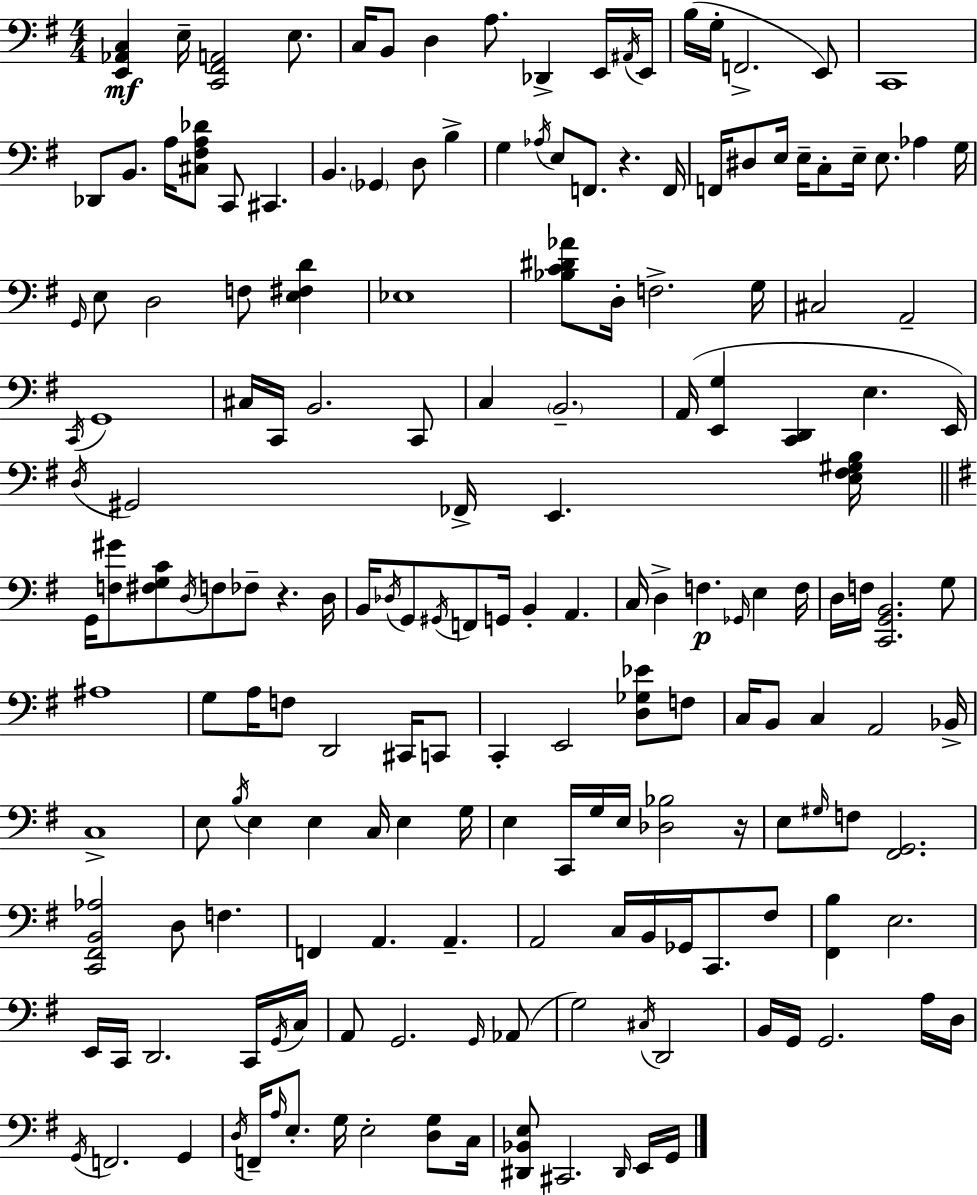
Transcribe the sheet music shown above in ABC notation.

X:1
T:
M:4/4
L:1/8
K:G clef=bass
!mf![E,,_A,,C,]2 !tenuto!E,/2 [C,,F,,=A,,]4 E,3/2 | C,/2 B,, D,2 A,3/2 !accent!_D,,2 E,,/2 {/^A,,/2} E,,/2 | (B,/2 .G,/2 !accent!=F,,6 E,,) | C,,8 |
_D,, B,,3/2 A,/2 [^C,F,A,_D] =C,, ^C,,3 | B,,3 _G,,2 D, !accent!B,2 | G,2 {/_A,/2} E, =F,,3/2 z3 =F,,/2 | =F,,/2 ^D, E,/2 !tenuto!E,/2 .C, !tenuto!E,/2 E,3/2 _A,2 G,/2 |
{G,,/2} E, D,4 =F, [E,^F,D]2 | _E,8 | [_B,C^D_A] .=D,/2 !accent!=F,6 G,/2 | ^C,4 !tenuto!A,,4 |
{/C,,/2} G,,8 | ^C,/2 =C,,/2 B,,6 =C,, | C,2 !tenuto!B,,6 | (A,,/2 [E,,G,]2 [C,,D,,]2 E,3 E,,/2) |
{/D,/2} ^G,,4 !accent!_F,,/2 E,,3 [E,^F,^G,B,]/2 ||
K:G clef=bass
G,,/2 [=F,^G] [^F,=G,C] {/D,/2} =F, !tenuto!_F, z3 D,/2 | B,,/2 {/_D,/2} G,, {/^G,,/2} =F,, =G,,/2 .B,,2 A,,3 | C,/2 !accent!D,2 !p!=F,3 {_G,,/2} E,2 =F,/2 | D,/2 =F,/2 [C,,G,,B,,]6 G, |
^A,8 | G, A,/2 =F, D,,4 ^C,,/2 =C,, | .C,,2 E,,4 [D,_G,_E] =F, | C,/2 B,, C,2 A,,4 !accent!_B,,/2 |
!accent!C,8 | E, {/B,/2} E,2 E,2 C,/2 E,2 G,/2 | E,2 C,,/2 G,/2 E,/2 [_D,_B,]4 z/2 | E, {^G,/2} =F, [^F,,=G,,]6 |
[C,,F,,B,,_A,]4 D, =F,3 | =F,,2 A,,3 !tenuto!A,,3 | A,,4 C,/2 B,,/2 _G,,/2 C,,3/2 F, | [F,,B,]2 E,6 |
E,,/2 C,,/2 D,,6 C,,/2 {/G,,/2} C,/2 | A,, G,,6 {G,,/2} (_A,, | G,4) {/^C,/2} D,,4 | B,,/2 G,,/2 G,,6 A,/2 D,/2 |
{/G,,/2} =F,,6 G,,2 | {/D,/2} !tenuto!=F,,/2 {A,/2} .E,3/2 G,/2 .E,4 [D,G,] C,/2 | [^D,,_B,,E,] ^C,,6 {^D,,/2} E,,/2 G,,/2 |]